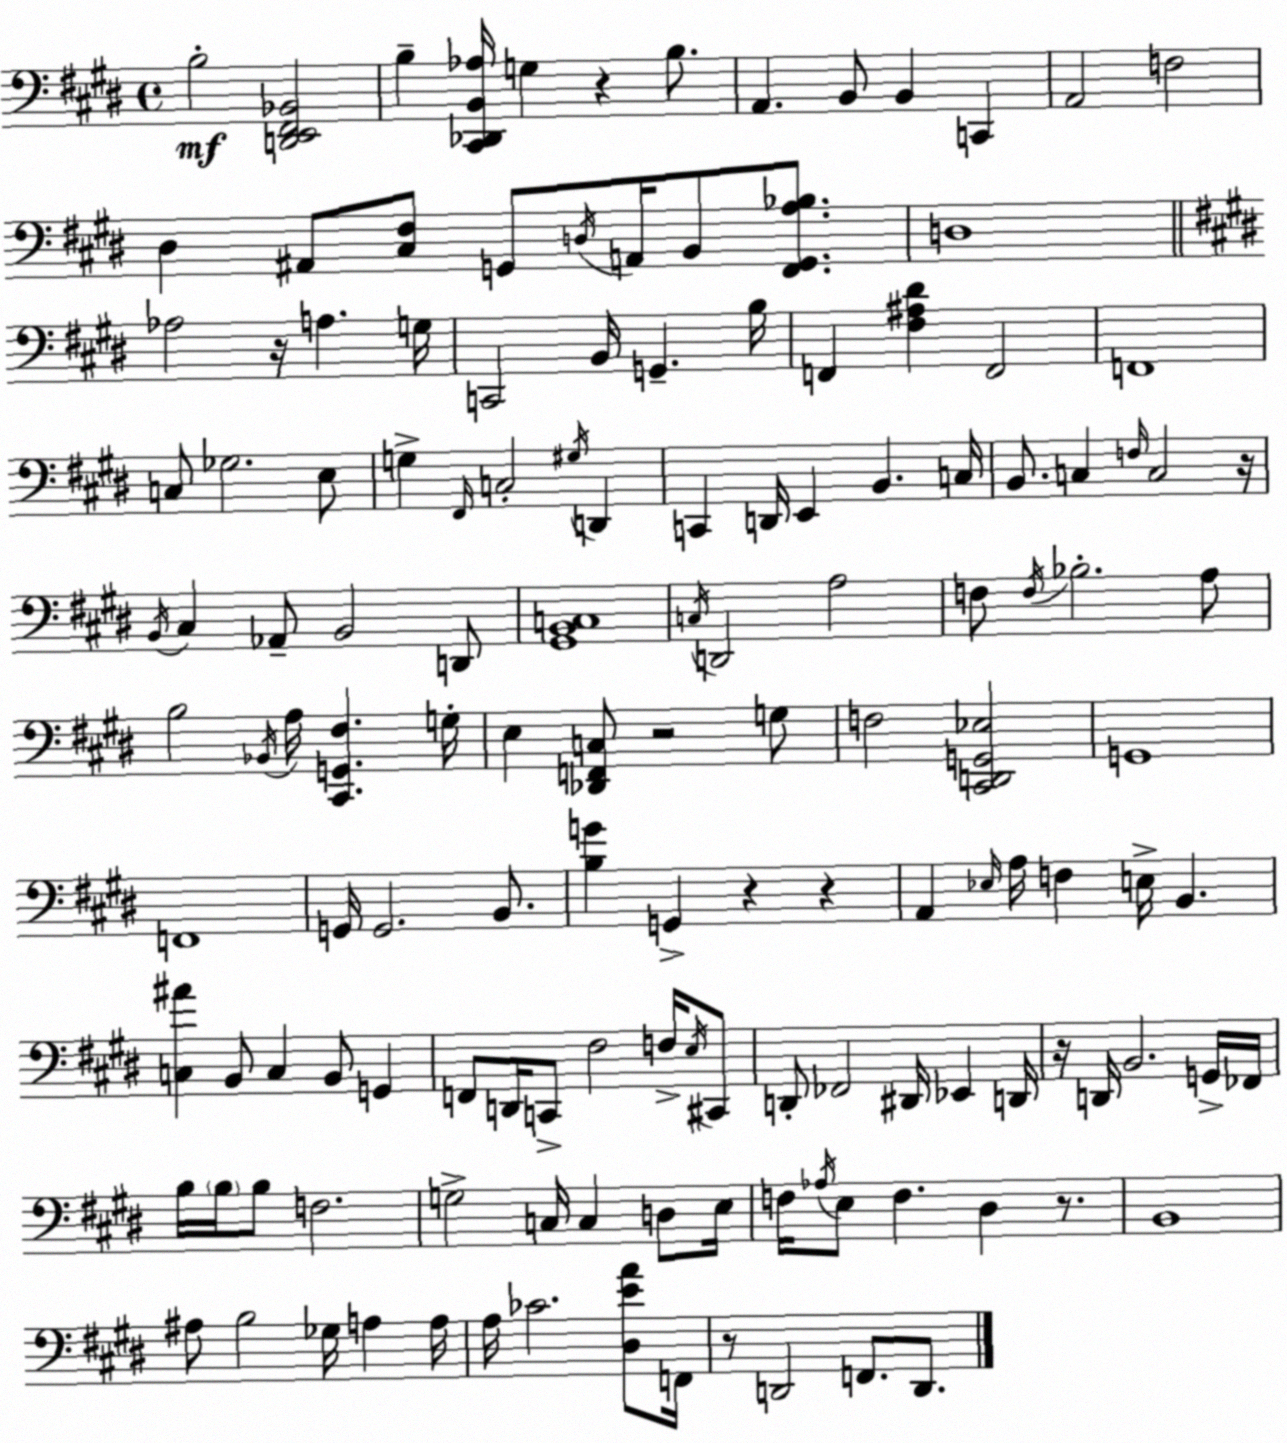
X:1
T:
M:C
L:1/8
K:E clef=bass
!mf!.B,4 [=D,,E,,F,,_B,,]4 | !tenuto!B,2 [C,,_D,,B,,_A,]/2 =G,2 z2 B,3/2 | A,,3 B,, B,,2 =C,,2 | A,,4 =F,4 |
D,2 ^A,, [C,F,] =G,, {/=D,/2} =A,,/2 B,, [F,,=G,,=A,_B,]3/2 | =D,8 ||
K:E clef=bass
_A,4 z/2 =A,3 =G,/2 | =C,,4 B,,/2 !tenuto!=G,,3 B,/2 | =F,,2 [^F,^A,D]2 =F,,4 | =F,,8 |
=C, _G,6 E, | !accent!=G,2 {F,,/2} .=C,4 {/^G,/2} =D,,2 | =C,,2 =D,,/2 E,,2 B,,3 =C,/2 | B,,3/2 =C,2 {=F,/2} =C,4 z/2 |
{/B,,/2} C,2 !tenuto!_A,, B,,4 =D,, | [G,,B,,=C,]8 | {/=C,/2} =D,,4 A,4 | =F, {/=F,/2} ._B,6 A, |
B,4 {/_B,,/2} A,/2 [C,,=G,,F,]3 .=G,/2 | E,2 [_D,,=F,,=C,] z4 =G, | =F,4 [C,,=D,,=G,,_E,]4 | =G,,8 |
=F,,8 | =G,,/2 =G,,6 B,,3/2 | [B,=G]2 !accent!=G,,2 z2 z2 | A,,2 {_E,/2} A,/2 =F,2 !accent!=E,/2 B,,3 |
[=C,^A]2 B,, =C,2 B,, =G,,2 | =F,, =D,,/2 !accent!=C,, ^F,4 !accent!=F,/2 {/E,/2} ^C,, | .=D,, _F,,4 ^D,,/2 _E,,2 =D,,/2 | z/2 =D,,/2 B,,6 !accent!=G,,/2 _F,,/2 |
B,/2 B,/2 B, =F,6 | !accent!=G,4 =C,/2 =C,2 =D, E,/2 | =F,/2 {/_A,/2} E, =F,3 D,2 z3/2 | B,,8 |
^A, B,4 _G,/2 =A,2 =A,/2 | A,/2 _C6 [D,EA] =F,,/2 | z =D,,4 =F,,3/2 =D,,3/2 |]